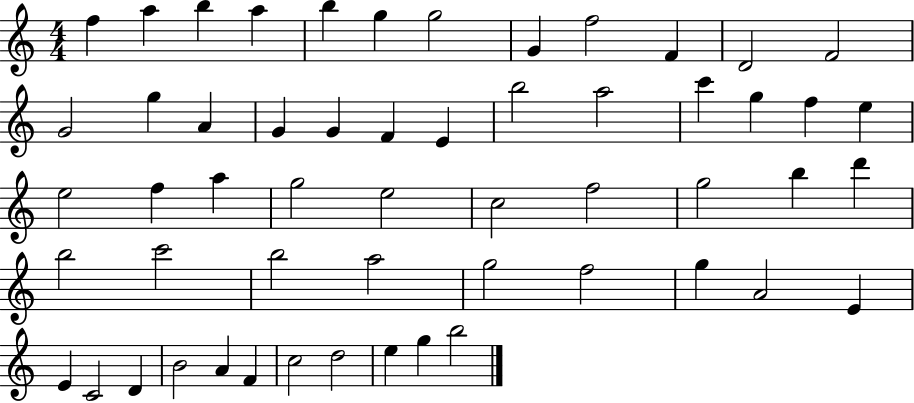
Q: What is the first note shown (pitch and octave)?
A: F5